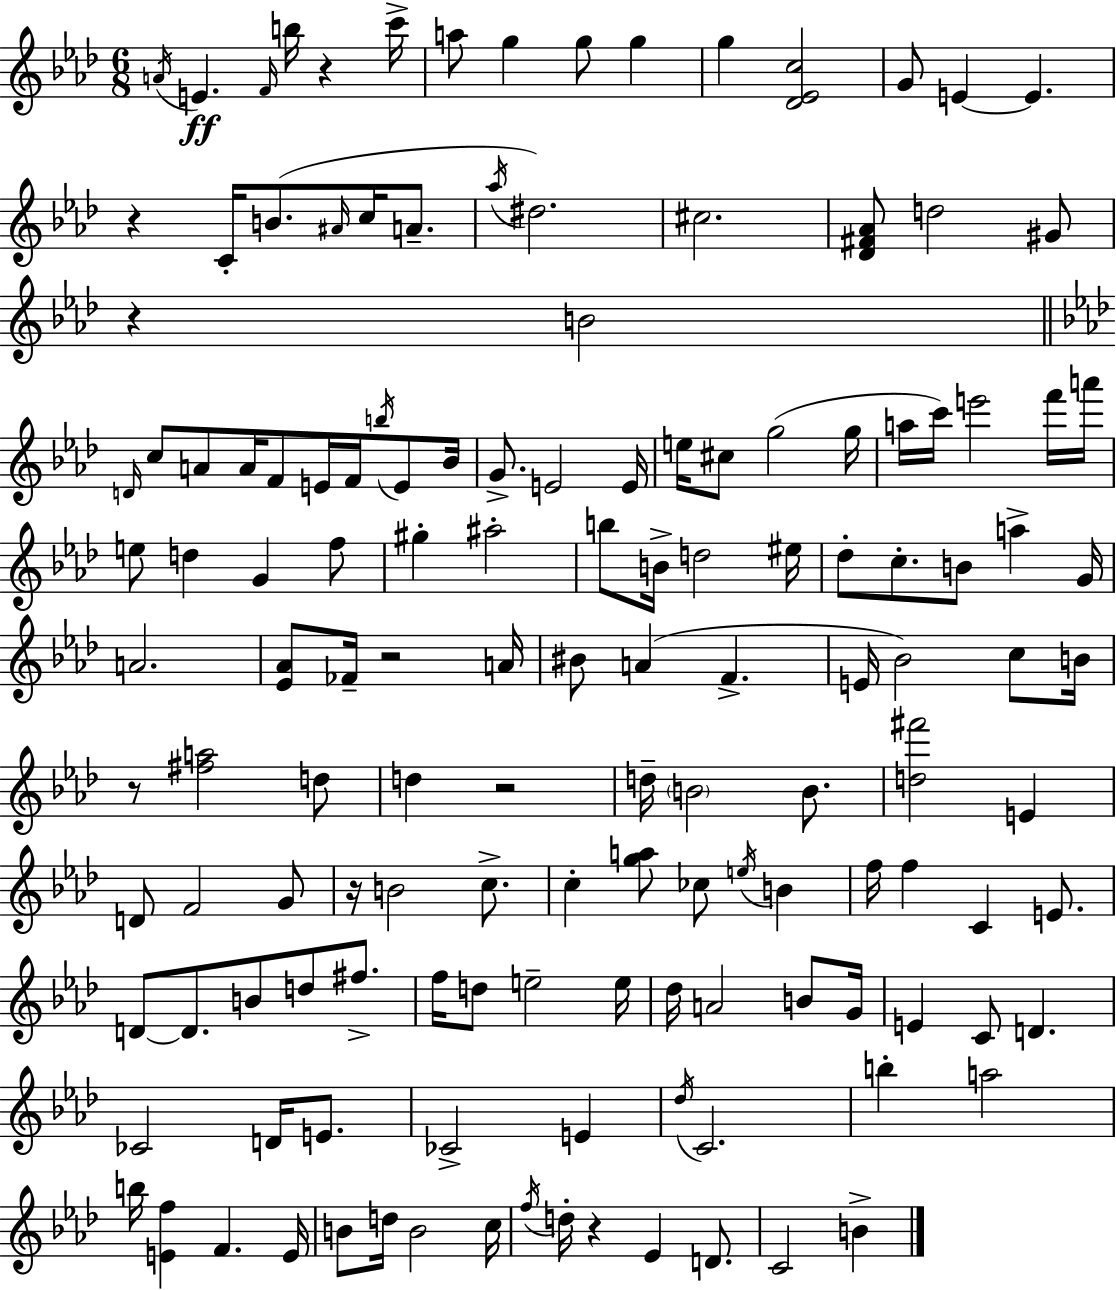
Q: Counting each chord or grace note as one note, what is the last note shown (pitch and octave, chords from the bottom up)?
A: B4